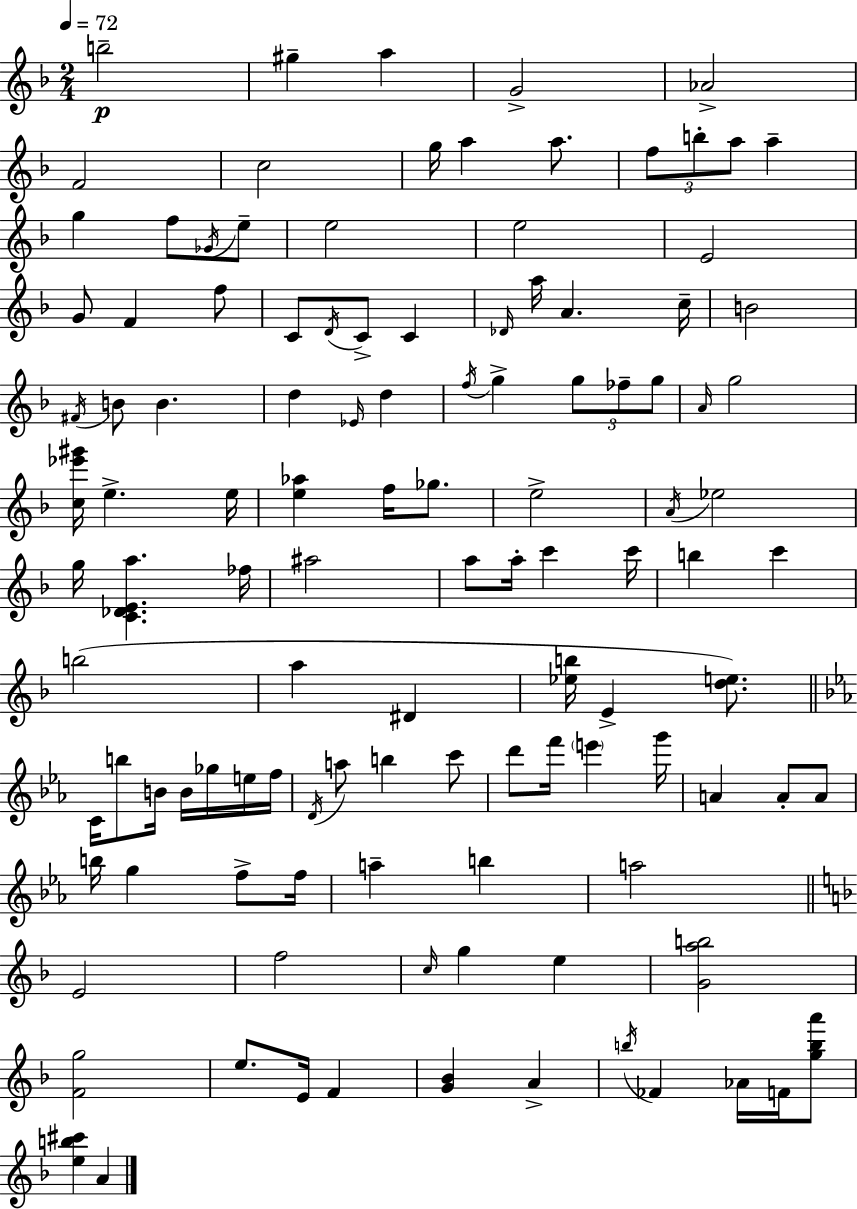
{
  \clef treble
  \numericTimeSignature
  \time 2/4
  \key f \major
  \tempo 4 = 72
  b''2--\p | gis''4-- a''4 | g'2-> | aes'2-> | \break f'2 | c''2 | g''16 a''4 a''8. | \tuplet 3/2 { f''8 b''8-. a''8 } a''4-- | \break g''4 f''8 \acciaccatura { ges'16 } e''8-- | e''2 | e''2 | e'2 | \break g'8 f'4 f''8 | c'8 \acciaccatura { d'16 } c'8-> c'4 | \grace { des'16 } a''16 a'4. c''16-- | b'2 | \break \acciaccatura { fis'16 } b'8 b'4. | d''4 \grace { ees'16 } d''4 | \acciaccatura { f''16 } g''4-> \tuplet 3/2 { g''8 fes''8-- g''8 } | \grace { a'16 } g''2 | \break <c'' ees''' gis'''>16 e''4.-> e''16 | <e'' aes''>4 f''16 ges''8. | e''2-> | \acciaccatura { a'16 } ees''2 | \break g''16 <c' des' e' a''>4. fes''16 | ais''2 | a''8 a''16-. c'''4 c'''16 | b''4 c'''4 | \break b''2( | a''4 dis'4 | <ees'' b''>16 e'4-> <d'' e''>8.) | \bar "||" \break \key c \minor c'16 b''8 b'16 b'16 ges''16 e''16 f''16 | \acciaccatura { d'16 } a''8 b''4 c'''8 | d'''8 f'''16 \parenthesize e'''4 g'''16 | a'4 a'8-. a'8 | \break b''16 g''4 f''8-> f''16 | a''4-- b''4 | a''2 | \bar "||" \break \key f \major e'2 | f''2 | \grace { c''16 } g''4 e''4 | <g' a'' b''>2 | \break <f' g''>2 | e''8. e'16 f'4 | <g' bes'>4 a'4-> | \acciaccatura { b''16 } fes'4 aes'16 f'16 <g'' b'' a'''>8 | \break <e'' b'' cis'''>4 a'4 | \bar "|."
}